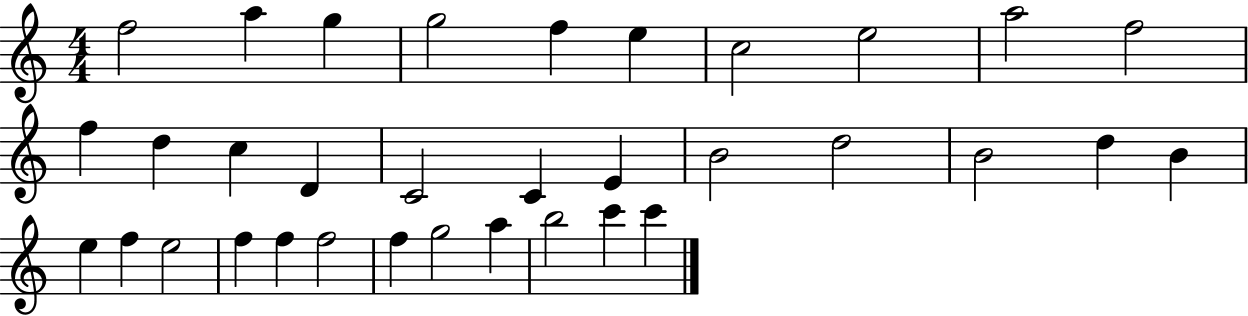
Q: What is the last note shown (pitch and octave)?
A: C6